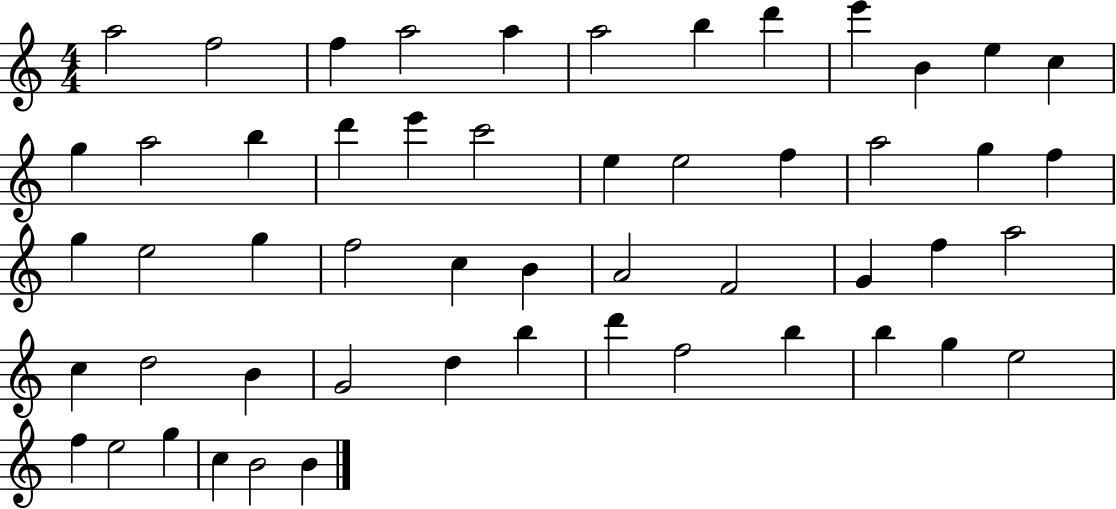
X:1
T:
M:4/4
L:1/8
K:C
a4 f4 | f2 a4 a2 | a4 b2 d'2 | e'2 B2 e2 c2 |
g2 a4 b2 | d'2 e'2 c'4 | e2 e4 f2 | a4 g2 f2 |
g2 e4 g2 | f4 c2 B2 | A4 F4 | G2 f2 a4 |
c2 d4 B2 | G4 d2 b2 | d'2 f4 b2 | b2 g2 e4 |
f2 e4 g2 | c2 B4 B2 |]